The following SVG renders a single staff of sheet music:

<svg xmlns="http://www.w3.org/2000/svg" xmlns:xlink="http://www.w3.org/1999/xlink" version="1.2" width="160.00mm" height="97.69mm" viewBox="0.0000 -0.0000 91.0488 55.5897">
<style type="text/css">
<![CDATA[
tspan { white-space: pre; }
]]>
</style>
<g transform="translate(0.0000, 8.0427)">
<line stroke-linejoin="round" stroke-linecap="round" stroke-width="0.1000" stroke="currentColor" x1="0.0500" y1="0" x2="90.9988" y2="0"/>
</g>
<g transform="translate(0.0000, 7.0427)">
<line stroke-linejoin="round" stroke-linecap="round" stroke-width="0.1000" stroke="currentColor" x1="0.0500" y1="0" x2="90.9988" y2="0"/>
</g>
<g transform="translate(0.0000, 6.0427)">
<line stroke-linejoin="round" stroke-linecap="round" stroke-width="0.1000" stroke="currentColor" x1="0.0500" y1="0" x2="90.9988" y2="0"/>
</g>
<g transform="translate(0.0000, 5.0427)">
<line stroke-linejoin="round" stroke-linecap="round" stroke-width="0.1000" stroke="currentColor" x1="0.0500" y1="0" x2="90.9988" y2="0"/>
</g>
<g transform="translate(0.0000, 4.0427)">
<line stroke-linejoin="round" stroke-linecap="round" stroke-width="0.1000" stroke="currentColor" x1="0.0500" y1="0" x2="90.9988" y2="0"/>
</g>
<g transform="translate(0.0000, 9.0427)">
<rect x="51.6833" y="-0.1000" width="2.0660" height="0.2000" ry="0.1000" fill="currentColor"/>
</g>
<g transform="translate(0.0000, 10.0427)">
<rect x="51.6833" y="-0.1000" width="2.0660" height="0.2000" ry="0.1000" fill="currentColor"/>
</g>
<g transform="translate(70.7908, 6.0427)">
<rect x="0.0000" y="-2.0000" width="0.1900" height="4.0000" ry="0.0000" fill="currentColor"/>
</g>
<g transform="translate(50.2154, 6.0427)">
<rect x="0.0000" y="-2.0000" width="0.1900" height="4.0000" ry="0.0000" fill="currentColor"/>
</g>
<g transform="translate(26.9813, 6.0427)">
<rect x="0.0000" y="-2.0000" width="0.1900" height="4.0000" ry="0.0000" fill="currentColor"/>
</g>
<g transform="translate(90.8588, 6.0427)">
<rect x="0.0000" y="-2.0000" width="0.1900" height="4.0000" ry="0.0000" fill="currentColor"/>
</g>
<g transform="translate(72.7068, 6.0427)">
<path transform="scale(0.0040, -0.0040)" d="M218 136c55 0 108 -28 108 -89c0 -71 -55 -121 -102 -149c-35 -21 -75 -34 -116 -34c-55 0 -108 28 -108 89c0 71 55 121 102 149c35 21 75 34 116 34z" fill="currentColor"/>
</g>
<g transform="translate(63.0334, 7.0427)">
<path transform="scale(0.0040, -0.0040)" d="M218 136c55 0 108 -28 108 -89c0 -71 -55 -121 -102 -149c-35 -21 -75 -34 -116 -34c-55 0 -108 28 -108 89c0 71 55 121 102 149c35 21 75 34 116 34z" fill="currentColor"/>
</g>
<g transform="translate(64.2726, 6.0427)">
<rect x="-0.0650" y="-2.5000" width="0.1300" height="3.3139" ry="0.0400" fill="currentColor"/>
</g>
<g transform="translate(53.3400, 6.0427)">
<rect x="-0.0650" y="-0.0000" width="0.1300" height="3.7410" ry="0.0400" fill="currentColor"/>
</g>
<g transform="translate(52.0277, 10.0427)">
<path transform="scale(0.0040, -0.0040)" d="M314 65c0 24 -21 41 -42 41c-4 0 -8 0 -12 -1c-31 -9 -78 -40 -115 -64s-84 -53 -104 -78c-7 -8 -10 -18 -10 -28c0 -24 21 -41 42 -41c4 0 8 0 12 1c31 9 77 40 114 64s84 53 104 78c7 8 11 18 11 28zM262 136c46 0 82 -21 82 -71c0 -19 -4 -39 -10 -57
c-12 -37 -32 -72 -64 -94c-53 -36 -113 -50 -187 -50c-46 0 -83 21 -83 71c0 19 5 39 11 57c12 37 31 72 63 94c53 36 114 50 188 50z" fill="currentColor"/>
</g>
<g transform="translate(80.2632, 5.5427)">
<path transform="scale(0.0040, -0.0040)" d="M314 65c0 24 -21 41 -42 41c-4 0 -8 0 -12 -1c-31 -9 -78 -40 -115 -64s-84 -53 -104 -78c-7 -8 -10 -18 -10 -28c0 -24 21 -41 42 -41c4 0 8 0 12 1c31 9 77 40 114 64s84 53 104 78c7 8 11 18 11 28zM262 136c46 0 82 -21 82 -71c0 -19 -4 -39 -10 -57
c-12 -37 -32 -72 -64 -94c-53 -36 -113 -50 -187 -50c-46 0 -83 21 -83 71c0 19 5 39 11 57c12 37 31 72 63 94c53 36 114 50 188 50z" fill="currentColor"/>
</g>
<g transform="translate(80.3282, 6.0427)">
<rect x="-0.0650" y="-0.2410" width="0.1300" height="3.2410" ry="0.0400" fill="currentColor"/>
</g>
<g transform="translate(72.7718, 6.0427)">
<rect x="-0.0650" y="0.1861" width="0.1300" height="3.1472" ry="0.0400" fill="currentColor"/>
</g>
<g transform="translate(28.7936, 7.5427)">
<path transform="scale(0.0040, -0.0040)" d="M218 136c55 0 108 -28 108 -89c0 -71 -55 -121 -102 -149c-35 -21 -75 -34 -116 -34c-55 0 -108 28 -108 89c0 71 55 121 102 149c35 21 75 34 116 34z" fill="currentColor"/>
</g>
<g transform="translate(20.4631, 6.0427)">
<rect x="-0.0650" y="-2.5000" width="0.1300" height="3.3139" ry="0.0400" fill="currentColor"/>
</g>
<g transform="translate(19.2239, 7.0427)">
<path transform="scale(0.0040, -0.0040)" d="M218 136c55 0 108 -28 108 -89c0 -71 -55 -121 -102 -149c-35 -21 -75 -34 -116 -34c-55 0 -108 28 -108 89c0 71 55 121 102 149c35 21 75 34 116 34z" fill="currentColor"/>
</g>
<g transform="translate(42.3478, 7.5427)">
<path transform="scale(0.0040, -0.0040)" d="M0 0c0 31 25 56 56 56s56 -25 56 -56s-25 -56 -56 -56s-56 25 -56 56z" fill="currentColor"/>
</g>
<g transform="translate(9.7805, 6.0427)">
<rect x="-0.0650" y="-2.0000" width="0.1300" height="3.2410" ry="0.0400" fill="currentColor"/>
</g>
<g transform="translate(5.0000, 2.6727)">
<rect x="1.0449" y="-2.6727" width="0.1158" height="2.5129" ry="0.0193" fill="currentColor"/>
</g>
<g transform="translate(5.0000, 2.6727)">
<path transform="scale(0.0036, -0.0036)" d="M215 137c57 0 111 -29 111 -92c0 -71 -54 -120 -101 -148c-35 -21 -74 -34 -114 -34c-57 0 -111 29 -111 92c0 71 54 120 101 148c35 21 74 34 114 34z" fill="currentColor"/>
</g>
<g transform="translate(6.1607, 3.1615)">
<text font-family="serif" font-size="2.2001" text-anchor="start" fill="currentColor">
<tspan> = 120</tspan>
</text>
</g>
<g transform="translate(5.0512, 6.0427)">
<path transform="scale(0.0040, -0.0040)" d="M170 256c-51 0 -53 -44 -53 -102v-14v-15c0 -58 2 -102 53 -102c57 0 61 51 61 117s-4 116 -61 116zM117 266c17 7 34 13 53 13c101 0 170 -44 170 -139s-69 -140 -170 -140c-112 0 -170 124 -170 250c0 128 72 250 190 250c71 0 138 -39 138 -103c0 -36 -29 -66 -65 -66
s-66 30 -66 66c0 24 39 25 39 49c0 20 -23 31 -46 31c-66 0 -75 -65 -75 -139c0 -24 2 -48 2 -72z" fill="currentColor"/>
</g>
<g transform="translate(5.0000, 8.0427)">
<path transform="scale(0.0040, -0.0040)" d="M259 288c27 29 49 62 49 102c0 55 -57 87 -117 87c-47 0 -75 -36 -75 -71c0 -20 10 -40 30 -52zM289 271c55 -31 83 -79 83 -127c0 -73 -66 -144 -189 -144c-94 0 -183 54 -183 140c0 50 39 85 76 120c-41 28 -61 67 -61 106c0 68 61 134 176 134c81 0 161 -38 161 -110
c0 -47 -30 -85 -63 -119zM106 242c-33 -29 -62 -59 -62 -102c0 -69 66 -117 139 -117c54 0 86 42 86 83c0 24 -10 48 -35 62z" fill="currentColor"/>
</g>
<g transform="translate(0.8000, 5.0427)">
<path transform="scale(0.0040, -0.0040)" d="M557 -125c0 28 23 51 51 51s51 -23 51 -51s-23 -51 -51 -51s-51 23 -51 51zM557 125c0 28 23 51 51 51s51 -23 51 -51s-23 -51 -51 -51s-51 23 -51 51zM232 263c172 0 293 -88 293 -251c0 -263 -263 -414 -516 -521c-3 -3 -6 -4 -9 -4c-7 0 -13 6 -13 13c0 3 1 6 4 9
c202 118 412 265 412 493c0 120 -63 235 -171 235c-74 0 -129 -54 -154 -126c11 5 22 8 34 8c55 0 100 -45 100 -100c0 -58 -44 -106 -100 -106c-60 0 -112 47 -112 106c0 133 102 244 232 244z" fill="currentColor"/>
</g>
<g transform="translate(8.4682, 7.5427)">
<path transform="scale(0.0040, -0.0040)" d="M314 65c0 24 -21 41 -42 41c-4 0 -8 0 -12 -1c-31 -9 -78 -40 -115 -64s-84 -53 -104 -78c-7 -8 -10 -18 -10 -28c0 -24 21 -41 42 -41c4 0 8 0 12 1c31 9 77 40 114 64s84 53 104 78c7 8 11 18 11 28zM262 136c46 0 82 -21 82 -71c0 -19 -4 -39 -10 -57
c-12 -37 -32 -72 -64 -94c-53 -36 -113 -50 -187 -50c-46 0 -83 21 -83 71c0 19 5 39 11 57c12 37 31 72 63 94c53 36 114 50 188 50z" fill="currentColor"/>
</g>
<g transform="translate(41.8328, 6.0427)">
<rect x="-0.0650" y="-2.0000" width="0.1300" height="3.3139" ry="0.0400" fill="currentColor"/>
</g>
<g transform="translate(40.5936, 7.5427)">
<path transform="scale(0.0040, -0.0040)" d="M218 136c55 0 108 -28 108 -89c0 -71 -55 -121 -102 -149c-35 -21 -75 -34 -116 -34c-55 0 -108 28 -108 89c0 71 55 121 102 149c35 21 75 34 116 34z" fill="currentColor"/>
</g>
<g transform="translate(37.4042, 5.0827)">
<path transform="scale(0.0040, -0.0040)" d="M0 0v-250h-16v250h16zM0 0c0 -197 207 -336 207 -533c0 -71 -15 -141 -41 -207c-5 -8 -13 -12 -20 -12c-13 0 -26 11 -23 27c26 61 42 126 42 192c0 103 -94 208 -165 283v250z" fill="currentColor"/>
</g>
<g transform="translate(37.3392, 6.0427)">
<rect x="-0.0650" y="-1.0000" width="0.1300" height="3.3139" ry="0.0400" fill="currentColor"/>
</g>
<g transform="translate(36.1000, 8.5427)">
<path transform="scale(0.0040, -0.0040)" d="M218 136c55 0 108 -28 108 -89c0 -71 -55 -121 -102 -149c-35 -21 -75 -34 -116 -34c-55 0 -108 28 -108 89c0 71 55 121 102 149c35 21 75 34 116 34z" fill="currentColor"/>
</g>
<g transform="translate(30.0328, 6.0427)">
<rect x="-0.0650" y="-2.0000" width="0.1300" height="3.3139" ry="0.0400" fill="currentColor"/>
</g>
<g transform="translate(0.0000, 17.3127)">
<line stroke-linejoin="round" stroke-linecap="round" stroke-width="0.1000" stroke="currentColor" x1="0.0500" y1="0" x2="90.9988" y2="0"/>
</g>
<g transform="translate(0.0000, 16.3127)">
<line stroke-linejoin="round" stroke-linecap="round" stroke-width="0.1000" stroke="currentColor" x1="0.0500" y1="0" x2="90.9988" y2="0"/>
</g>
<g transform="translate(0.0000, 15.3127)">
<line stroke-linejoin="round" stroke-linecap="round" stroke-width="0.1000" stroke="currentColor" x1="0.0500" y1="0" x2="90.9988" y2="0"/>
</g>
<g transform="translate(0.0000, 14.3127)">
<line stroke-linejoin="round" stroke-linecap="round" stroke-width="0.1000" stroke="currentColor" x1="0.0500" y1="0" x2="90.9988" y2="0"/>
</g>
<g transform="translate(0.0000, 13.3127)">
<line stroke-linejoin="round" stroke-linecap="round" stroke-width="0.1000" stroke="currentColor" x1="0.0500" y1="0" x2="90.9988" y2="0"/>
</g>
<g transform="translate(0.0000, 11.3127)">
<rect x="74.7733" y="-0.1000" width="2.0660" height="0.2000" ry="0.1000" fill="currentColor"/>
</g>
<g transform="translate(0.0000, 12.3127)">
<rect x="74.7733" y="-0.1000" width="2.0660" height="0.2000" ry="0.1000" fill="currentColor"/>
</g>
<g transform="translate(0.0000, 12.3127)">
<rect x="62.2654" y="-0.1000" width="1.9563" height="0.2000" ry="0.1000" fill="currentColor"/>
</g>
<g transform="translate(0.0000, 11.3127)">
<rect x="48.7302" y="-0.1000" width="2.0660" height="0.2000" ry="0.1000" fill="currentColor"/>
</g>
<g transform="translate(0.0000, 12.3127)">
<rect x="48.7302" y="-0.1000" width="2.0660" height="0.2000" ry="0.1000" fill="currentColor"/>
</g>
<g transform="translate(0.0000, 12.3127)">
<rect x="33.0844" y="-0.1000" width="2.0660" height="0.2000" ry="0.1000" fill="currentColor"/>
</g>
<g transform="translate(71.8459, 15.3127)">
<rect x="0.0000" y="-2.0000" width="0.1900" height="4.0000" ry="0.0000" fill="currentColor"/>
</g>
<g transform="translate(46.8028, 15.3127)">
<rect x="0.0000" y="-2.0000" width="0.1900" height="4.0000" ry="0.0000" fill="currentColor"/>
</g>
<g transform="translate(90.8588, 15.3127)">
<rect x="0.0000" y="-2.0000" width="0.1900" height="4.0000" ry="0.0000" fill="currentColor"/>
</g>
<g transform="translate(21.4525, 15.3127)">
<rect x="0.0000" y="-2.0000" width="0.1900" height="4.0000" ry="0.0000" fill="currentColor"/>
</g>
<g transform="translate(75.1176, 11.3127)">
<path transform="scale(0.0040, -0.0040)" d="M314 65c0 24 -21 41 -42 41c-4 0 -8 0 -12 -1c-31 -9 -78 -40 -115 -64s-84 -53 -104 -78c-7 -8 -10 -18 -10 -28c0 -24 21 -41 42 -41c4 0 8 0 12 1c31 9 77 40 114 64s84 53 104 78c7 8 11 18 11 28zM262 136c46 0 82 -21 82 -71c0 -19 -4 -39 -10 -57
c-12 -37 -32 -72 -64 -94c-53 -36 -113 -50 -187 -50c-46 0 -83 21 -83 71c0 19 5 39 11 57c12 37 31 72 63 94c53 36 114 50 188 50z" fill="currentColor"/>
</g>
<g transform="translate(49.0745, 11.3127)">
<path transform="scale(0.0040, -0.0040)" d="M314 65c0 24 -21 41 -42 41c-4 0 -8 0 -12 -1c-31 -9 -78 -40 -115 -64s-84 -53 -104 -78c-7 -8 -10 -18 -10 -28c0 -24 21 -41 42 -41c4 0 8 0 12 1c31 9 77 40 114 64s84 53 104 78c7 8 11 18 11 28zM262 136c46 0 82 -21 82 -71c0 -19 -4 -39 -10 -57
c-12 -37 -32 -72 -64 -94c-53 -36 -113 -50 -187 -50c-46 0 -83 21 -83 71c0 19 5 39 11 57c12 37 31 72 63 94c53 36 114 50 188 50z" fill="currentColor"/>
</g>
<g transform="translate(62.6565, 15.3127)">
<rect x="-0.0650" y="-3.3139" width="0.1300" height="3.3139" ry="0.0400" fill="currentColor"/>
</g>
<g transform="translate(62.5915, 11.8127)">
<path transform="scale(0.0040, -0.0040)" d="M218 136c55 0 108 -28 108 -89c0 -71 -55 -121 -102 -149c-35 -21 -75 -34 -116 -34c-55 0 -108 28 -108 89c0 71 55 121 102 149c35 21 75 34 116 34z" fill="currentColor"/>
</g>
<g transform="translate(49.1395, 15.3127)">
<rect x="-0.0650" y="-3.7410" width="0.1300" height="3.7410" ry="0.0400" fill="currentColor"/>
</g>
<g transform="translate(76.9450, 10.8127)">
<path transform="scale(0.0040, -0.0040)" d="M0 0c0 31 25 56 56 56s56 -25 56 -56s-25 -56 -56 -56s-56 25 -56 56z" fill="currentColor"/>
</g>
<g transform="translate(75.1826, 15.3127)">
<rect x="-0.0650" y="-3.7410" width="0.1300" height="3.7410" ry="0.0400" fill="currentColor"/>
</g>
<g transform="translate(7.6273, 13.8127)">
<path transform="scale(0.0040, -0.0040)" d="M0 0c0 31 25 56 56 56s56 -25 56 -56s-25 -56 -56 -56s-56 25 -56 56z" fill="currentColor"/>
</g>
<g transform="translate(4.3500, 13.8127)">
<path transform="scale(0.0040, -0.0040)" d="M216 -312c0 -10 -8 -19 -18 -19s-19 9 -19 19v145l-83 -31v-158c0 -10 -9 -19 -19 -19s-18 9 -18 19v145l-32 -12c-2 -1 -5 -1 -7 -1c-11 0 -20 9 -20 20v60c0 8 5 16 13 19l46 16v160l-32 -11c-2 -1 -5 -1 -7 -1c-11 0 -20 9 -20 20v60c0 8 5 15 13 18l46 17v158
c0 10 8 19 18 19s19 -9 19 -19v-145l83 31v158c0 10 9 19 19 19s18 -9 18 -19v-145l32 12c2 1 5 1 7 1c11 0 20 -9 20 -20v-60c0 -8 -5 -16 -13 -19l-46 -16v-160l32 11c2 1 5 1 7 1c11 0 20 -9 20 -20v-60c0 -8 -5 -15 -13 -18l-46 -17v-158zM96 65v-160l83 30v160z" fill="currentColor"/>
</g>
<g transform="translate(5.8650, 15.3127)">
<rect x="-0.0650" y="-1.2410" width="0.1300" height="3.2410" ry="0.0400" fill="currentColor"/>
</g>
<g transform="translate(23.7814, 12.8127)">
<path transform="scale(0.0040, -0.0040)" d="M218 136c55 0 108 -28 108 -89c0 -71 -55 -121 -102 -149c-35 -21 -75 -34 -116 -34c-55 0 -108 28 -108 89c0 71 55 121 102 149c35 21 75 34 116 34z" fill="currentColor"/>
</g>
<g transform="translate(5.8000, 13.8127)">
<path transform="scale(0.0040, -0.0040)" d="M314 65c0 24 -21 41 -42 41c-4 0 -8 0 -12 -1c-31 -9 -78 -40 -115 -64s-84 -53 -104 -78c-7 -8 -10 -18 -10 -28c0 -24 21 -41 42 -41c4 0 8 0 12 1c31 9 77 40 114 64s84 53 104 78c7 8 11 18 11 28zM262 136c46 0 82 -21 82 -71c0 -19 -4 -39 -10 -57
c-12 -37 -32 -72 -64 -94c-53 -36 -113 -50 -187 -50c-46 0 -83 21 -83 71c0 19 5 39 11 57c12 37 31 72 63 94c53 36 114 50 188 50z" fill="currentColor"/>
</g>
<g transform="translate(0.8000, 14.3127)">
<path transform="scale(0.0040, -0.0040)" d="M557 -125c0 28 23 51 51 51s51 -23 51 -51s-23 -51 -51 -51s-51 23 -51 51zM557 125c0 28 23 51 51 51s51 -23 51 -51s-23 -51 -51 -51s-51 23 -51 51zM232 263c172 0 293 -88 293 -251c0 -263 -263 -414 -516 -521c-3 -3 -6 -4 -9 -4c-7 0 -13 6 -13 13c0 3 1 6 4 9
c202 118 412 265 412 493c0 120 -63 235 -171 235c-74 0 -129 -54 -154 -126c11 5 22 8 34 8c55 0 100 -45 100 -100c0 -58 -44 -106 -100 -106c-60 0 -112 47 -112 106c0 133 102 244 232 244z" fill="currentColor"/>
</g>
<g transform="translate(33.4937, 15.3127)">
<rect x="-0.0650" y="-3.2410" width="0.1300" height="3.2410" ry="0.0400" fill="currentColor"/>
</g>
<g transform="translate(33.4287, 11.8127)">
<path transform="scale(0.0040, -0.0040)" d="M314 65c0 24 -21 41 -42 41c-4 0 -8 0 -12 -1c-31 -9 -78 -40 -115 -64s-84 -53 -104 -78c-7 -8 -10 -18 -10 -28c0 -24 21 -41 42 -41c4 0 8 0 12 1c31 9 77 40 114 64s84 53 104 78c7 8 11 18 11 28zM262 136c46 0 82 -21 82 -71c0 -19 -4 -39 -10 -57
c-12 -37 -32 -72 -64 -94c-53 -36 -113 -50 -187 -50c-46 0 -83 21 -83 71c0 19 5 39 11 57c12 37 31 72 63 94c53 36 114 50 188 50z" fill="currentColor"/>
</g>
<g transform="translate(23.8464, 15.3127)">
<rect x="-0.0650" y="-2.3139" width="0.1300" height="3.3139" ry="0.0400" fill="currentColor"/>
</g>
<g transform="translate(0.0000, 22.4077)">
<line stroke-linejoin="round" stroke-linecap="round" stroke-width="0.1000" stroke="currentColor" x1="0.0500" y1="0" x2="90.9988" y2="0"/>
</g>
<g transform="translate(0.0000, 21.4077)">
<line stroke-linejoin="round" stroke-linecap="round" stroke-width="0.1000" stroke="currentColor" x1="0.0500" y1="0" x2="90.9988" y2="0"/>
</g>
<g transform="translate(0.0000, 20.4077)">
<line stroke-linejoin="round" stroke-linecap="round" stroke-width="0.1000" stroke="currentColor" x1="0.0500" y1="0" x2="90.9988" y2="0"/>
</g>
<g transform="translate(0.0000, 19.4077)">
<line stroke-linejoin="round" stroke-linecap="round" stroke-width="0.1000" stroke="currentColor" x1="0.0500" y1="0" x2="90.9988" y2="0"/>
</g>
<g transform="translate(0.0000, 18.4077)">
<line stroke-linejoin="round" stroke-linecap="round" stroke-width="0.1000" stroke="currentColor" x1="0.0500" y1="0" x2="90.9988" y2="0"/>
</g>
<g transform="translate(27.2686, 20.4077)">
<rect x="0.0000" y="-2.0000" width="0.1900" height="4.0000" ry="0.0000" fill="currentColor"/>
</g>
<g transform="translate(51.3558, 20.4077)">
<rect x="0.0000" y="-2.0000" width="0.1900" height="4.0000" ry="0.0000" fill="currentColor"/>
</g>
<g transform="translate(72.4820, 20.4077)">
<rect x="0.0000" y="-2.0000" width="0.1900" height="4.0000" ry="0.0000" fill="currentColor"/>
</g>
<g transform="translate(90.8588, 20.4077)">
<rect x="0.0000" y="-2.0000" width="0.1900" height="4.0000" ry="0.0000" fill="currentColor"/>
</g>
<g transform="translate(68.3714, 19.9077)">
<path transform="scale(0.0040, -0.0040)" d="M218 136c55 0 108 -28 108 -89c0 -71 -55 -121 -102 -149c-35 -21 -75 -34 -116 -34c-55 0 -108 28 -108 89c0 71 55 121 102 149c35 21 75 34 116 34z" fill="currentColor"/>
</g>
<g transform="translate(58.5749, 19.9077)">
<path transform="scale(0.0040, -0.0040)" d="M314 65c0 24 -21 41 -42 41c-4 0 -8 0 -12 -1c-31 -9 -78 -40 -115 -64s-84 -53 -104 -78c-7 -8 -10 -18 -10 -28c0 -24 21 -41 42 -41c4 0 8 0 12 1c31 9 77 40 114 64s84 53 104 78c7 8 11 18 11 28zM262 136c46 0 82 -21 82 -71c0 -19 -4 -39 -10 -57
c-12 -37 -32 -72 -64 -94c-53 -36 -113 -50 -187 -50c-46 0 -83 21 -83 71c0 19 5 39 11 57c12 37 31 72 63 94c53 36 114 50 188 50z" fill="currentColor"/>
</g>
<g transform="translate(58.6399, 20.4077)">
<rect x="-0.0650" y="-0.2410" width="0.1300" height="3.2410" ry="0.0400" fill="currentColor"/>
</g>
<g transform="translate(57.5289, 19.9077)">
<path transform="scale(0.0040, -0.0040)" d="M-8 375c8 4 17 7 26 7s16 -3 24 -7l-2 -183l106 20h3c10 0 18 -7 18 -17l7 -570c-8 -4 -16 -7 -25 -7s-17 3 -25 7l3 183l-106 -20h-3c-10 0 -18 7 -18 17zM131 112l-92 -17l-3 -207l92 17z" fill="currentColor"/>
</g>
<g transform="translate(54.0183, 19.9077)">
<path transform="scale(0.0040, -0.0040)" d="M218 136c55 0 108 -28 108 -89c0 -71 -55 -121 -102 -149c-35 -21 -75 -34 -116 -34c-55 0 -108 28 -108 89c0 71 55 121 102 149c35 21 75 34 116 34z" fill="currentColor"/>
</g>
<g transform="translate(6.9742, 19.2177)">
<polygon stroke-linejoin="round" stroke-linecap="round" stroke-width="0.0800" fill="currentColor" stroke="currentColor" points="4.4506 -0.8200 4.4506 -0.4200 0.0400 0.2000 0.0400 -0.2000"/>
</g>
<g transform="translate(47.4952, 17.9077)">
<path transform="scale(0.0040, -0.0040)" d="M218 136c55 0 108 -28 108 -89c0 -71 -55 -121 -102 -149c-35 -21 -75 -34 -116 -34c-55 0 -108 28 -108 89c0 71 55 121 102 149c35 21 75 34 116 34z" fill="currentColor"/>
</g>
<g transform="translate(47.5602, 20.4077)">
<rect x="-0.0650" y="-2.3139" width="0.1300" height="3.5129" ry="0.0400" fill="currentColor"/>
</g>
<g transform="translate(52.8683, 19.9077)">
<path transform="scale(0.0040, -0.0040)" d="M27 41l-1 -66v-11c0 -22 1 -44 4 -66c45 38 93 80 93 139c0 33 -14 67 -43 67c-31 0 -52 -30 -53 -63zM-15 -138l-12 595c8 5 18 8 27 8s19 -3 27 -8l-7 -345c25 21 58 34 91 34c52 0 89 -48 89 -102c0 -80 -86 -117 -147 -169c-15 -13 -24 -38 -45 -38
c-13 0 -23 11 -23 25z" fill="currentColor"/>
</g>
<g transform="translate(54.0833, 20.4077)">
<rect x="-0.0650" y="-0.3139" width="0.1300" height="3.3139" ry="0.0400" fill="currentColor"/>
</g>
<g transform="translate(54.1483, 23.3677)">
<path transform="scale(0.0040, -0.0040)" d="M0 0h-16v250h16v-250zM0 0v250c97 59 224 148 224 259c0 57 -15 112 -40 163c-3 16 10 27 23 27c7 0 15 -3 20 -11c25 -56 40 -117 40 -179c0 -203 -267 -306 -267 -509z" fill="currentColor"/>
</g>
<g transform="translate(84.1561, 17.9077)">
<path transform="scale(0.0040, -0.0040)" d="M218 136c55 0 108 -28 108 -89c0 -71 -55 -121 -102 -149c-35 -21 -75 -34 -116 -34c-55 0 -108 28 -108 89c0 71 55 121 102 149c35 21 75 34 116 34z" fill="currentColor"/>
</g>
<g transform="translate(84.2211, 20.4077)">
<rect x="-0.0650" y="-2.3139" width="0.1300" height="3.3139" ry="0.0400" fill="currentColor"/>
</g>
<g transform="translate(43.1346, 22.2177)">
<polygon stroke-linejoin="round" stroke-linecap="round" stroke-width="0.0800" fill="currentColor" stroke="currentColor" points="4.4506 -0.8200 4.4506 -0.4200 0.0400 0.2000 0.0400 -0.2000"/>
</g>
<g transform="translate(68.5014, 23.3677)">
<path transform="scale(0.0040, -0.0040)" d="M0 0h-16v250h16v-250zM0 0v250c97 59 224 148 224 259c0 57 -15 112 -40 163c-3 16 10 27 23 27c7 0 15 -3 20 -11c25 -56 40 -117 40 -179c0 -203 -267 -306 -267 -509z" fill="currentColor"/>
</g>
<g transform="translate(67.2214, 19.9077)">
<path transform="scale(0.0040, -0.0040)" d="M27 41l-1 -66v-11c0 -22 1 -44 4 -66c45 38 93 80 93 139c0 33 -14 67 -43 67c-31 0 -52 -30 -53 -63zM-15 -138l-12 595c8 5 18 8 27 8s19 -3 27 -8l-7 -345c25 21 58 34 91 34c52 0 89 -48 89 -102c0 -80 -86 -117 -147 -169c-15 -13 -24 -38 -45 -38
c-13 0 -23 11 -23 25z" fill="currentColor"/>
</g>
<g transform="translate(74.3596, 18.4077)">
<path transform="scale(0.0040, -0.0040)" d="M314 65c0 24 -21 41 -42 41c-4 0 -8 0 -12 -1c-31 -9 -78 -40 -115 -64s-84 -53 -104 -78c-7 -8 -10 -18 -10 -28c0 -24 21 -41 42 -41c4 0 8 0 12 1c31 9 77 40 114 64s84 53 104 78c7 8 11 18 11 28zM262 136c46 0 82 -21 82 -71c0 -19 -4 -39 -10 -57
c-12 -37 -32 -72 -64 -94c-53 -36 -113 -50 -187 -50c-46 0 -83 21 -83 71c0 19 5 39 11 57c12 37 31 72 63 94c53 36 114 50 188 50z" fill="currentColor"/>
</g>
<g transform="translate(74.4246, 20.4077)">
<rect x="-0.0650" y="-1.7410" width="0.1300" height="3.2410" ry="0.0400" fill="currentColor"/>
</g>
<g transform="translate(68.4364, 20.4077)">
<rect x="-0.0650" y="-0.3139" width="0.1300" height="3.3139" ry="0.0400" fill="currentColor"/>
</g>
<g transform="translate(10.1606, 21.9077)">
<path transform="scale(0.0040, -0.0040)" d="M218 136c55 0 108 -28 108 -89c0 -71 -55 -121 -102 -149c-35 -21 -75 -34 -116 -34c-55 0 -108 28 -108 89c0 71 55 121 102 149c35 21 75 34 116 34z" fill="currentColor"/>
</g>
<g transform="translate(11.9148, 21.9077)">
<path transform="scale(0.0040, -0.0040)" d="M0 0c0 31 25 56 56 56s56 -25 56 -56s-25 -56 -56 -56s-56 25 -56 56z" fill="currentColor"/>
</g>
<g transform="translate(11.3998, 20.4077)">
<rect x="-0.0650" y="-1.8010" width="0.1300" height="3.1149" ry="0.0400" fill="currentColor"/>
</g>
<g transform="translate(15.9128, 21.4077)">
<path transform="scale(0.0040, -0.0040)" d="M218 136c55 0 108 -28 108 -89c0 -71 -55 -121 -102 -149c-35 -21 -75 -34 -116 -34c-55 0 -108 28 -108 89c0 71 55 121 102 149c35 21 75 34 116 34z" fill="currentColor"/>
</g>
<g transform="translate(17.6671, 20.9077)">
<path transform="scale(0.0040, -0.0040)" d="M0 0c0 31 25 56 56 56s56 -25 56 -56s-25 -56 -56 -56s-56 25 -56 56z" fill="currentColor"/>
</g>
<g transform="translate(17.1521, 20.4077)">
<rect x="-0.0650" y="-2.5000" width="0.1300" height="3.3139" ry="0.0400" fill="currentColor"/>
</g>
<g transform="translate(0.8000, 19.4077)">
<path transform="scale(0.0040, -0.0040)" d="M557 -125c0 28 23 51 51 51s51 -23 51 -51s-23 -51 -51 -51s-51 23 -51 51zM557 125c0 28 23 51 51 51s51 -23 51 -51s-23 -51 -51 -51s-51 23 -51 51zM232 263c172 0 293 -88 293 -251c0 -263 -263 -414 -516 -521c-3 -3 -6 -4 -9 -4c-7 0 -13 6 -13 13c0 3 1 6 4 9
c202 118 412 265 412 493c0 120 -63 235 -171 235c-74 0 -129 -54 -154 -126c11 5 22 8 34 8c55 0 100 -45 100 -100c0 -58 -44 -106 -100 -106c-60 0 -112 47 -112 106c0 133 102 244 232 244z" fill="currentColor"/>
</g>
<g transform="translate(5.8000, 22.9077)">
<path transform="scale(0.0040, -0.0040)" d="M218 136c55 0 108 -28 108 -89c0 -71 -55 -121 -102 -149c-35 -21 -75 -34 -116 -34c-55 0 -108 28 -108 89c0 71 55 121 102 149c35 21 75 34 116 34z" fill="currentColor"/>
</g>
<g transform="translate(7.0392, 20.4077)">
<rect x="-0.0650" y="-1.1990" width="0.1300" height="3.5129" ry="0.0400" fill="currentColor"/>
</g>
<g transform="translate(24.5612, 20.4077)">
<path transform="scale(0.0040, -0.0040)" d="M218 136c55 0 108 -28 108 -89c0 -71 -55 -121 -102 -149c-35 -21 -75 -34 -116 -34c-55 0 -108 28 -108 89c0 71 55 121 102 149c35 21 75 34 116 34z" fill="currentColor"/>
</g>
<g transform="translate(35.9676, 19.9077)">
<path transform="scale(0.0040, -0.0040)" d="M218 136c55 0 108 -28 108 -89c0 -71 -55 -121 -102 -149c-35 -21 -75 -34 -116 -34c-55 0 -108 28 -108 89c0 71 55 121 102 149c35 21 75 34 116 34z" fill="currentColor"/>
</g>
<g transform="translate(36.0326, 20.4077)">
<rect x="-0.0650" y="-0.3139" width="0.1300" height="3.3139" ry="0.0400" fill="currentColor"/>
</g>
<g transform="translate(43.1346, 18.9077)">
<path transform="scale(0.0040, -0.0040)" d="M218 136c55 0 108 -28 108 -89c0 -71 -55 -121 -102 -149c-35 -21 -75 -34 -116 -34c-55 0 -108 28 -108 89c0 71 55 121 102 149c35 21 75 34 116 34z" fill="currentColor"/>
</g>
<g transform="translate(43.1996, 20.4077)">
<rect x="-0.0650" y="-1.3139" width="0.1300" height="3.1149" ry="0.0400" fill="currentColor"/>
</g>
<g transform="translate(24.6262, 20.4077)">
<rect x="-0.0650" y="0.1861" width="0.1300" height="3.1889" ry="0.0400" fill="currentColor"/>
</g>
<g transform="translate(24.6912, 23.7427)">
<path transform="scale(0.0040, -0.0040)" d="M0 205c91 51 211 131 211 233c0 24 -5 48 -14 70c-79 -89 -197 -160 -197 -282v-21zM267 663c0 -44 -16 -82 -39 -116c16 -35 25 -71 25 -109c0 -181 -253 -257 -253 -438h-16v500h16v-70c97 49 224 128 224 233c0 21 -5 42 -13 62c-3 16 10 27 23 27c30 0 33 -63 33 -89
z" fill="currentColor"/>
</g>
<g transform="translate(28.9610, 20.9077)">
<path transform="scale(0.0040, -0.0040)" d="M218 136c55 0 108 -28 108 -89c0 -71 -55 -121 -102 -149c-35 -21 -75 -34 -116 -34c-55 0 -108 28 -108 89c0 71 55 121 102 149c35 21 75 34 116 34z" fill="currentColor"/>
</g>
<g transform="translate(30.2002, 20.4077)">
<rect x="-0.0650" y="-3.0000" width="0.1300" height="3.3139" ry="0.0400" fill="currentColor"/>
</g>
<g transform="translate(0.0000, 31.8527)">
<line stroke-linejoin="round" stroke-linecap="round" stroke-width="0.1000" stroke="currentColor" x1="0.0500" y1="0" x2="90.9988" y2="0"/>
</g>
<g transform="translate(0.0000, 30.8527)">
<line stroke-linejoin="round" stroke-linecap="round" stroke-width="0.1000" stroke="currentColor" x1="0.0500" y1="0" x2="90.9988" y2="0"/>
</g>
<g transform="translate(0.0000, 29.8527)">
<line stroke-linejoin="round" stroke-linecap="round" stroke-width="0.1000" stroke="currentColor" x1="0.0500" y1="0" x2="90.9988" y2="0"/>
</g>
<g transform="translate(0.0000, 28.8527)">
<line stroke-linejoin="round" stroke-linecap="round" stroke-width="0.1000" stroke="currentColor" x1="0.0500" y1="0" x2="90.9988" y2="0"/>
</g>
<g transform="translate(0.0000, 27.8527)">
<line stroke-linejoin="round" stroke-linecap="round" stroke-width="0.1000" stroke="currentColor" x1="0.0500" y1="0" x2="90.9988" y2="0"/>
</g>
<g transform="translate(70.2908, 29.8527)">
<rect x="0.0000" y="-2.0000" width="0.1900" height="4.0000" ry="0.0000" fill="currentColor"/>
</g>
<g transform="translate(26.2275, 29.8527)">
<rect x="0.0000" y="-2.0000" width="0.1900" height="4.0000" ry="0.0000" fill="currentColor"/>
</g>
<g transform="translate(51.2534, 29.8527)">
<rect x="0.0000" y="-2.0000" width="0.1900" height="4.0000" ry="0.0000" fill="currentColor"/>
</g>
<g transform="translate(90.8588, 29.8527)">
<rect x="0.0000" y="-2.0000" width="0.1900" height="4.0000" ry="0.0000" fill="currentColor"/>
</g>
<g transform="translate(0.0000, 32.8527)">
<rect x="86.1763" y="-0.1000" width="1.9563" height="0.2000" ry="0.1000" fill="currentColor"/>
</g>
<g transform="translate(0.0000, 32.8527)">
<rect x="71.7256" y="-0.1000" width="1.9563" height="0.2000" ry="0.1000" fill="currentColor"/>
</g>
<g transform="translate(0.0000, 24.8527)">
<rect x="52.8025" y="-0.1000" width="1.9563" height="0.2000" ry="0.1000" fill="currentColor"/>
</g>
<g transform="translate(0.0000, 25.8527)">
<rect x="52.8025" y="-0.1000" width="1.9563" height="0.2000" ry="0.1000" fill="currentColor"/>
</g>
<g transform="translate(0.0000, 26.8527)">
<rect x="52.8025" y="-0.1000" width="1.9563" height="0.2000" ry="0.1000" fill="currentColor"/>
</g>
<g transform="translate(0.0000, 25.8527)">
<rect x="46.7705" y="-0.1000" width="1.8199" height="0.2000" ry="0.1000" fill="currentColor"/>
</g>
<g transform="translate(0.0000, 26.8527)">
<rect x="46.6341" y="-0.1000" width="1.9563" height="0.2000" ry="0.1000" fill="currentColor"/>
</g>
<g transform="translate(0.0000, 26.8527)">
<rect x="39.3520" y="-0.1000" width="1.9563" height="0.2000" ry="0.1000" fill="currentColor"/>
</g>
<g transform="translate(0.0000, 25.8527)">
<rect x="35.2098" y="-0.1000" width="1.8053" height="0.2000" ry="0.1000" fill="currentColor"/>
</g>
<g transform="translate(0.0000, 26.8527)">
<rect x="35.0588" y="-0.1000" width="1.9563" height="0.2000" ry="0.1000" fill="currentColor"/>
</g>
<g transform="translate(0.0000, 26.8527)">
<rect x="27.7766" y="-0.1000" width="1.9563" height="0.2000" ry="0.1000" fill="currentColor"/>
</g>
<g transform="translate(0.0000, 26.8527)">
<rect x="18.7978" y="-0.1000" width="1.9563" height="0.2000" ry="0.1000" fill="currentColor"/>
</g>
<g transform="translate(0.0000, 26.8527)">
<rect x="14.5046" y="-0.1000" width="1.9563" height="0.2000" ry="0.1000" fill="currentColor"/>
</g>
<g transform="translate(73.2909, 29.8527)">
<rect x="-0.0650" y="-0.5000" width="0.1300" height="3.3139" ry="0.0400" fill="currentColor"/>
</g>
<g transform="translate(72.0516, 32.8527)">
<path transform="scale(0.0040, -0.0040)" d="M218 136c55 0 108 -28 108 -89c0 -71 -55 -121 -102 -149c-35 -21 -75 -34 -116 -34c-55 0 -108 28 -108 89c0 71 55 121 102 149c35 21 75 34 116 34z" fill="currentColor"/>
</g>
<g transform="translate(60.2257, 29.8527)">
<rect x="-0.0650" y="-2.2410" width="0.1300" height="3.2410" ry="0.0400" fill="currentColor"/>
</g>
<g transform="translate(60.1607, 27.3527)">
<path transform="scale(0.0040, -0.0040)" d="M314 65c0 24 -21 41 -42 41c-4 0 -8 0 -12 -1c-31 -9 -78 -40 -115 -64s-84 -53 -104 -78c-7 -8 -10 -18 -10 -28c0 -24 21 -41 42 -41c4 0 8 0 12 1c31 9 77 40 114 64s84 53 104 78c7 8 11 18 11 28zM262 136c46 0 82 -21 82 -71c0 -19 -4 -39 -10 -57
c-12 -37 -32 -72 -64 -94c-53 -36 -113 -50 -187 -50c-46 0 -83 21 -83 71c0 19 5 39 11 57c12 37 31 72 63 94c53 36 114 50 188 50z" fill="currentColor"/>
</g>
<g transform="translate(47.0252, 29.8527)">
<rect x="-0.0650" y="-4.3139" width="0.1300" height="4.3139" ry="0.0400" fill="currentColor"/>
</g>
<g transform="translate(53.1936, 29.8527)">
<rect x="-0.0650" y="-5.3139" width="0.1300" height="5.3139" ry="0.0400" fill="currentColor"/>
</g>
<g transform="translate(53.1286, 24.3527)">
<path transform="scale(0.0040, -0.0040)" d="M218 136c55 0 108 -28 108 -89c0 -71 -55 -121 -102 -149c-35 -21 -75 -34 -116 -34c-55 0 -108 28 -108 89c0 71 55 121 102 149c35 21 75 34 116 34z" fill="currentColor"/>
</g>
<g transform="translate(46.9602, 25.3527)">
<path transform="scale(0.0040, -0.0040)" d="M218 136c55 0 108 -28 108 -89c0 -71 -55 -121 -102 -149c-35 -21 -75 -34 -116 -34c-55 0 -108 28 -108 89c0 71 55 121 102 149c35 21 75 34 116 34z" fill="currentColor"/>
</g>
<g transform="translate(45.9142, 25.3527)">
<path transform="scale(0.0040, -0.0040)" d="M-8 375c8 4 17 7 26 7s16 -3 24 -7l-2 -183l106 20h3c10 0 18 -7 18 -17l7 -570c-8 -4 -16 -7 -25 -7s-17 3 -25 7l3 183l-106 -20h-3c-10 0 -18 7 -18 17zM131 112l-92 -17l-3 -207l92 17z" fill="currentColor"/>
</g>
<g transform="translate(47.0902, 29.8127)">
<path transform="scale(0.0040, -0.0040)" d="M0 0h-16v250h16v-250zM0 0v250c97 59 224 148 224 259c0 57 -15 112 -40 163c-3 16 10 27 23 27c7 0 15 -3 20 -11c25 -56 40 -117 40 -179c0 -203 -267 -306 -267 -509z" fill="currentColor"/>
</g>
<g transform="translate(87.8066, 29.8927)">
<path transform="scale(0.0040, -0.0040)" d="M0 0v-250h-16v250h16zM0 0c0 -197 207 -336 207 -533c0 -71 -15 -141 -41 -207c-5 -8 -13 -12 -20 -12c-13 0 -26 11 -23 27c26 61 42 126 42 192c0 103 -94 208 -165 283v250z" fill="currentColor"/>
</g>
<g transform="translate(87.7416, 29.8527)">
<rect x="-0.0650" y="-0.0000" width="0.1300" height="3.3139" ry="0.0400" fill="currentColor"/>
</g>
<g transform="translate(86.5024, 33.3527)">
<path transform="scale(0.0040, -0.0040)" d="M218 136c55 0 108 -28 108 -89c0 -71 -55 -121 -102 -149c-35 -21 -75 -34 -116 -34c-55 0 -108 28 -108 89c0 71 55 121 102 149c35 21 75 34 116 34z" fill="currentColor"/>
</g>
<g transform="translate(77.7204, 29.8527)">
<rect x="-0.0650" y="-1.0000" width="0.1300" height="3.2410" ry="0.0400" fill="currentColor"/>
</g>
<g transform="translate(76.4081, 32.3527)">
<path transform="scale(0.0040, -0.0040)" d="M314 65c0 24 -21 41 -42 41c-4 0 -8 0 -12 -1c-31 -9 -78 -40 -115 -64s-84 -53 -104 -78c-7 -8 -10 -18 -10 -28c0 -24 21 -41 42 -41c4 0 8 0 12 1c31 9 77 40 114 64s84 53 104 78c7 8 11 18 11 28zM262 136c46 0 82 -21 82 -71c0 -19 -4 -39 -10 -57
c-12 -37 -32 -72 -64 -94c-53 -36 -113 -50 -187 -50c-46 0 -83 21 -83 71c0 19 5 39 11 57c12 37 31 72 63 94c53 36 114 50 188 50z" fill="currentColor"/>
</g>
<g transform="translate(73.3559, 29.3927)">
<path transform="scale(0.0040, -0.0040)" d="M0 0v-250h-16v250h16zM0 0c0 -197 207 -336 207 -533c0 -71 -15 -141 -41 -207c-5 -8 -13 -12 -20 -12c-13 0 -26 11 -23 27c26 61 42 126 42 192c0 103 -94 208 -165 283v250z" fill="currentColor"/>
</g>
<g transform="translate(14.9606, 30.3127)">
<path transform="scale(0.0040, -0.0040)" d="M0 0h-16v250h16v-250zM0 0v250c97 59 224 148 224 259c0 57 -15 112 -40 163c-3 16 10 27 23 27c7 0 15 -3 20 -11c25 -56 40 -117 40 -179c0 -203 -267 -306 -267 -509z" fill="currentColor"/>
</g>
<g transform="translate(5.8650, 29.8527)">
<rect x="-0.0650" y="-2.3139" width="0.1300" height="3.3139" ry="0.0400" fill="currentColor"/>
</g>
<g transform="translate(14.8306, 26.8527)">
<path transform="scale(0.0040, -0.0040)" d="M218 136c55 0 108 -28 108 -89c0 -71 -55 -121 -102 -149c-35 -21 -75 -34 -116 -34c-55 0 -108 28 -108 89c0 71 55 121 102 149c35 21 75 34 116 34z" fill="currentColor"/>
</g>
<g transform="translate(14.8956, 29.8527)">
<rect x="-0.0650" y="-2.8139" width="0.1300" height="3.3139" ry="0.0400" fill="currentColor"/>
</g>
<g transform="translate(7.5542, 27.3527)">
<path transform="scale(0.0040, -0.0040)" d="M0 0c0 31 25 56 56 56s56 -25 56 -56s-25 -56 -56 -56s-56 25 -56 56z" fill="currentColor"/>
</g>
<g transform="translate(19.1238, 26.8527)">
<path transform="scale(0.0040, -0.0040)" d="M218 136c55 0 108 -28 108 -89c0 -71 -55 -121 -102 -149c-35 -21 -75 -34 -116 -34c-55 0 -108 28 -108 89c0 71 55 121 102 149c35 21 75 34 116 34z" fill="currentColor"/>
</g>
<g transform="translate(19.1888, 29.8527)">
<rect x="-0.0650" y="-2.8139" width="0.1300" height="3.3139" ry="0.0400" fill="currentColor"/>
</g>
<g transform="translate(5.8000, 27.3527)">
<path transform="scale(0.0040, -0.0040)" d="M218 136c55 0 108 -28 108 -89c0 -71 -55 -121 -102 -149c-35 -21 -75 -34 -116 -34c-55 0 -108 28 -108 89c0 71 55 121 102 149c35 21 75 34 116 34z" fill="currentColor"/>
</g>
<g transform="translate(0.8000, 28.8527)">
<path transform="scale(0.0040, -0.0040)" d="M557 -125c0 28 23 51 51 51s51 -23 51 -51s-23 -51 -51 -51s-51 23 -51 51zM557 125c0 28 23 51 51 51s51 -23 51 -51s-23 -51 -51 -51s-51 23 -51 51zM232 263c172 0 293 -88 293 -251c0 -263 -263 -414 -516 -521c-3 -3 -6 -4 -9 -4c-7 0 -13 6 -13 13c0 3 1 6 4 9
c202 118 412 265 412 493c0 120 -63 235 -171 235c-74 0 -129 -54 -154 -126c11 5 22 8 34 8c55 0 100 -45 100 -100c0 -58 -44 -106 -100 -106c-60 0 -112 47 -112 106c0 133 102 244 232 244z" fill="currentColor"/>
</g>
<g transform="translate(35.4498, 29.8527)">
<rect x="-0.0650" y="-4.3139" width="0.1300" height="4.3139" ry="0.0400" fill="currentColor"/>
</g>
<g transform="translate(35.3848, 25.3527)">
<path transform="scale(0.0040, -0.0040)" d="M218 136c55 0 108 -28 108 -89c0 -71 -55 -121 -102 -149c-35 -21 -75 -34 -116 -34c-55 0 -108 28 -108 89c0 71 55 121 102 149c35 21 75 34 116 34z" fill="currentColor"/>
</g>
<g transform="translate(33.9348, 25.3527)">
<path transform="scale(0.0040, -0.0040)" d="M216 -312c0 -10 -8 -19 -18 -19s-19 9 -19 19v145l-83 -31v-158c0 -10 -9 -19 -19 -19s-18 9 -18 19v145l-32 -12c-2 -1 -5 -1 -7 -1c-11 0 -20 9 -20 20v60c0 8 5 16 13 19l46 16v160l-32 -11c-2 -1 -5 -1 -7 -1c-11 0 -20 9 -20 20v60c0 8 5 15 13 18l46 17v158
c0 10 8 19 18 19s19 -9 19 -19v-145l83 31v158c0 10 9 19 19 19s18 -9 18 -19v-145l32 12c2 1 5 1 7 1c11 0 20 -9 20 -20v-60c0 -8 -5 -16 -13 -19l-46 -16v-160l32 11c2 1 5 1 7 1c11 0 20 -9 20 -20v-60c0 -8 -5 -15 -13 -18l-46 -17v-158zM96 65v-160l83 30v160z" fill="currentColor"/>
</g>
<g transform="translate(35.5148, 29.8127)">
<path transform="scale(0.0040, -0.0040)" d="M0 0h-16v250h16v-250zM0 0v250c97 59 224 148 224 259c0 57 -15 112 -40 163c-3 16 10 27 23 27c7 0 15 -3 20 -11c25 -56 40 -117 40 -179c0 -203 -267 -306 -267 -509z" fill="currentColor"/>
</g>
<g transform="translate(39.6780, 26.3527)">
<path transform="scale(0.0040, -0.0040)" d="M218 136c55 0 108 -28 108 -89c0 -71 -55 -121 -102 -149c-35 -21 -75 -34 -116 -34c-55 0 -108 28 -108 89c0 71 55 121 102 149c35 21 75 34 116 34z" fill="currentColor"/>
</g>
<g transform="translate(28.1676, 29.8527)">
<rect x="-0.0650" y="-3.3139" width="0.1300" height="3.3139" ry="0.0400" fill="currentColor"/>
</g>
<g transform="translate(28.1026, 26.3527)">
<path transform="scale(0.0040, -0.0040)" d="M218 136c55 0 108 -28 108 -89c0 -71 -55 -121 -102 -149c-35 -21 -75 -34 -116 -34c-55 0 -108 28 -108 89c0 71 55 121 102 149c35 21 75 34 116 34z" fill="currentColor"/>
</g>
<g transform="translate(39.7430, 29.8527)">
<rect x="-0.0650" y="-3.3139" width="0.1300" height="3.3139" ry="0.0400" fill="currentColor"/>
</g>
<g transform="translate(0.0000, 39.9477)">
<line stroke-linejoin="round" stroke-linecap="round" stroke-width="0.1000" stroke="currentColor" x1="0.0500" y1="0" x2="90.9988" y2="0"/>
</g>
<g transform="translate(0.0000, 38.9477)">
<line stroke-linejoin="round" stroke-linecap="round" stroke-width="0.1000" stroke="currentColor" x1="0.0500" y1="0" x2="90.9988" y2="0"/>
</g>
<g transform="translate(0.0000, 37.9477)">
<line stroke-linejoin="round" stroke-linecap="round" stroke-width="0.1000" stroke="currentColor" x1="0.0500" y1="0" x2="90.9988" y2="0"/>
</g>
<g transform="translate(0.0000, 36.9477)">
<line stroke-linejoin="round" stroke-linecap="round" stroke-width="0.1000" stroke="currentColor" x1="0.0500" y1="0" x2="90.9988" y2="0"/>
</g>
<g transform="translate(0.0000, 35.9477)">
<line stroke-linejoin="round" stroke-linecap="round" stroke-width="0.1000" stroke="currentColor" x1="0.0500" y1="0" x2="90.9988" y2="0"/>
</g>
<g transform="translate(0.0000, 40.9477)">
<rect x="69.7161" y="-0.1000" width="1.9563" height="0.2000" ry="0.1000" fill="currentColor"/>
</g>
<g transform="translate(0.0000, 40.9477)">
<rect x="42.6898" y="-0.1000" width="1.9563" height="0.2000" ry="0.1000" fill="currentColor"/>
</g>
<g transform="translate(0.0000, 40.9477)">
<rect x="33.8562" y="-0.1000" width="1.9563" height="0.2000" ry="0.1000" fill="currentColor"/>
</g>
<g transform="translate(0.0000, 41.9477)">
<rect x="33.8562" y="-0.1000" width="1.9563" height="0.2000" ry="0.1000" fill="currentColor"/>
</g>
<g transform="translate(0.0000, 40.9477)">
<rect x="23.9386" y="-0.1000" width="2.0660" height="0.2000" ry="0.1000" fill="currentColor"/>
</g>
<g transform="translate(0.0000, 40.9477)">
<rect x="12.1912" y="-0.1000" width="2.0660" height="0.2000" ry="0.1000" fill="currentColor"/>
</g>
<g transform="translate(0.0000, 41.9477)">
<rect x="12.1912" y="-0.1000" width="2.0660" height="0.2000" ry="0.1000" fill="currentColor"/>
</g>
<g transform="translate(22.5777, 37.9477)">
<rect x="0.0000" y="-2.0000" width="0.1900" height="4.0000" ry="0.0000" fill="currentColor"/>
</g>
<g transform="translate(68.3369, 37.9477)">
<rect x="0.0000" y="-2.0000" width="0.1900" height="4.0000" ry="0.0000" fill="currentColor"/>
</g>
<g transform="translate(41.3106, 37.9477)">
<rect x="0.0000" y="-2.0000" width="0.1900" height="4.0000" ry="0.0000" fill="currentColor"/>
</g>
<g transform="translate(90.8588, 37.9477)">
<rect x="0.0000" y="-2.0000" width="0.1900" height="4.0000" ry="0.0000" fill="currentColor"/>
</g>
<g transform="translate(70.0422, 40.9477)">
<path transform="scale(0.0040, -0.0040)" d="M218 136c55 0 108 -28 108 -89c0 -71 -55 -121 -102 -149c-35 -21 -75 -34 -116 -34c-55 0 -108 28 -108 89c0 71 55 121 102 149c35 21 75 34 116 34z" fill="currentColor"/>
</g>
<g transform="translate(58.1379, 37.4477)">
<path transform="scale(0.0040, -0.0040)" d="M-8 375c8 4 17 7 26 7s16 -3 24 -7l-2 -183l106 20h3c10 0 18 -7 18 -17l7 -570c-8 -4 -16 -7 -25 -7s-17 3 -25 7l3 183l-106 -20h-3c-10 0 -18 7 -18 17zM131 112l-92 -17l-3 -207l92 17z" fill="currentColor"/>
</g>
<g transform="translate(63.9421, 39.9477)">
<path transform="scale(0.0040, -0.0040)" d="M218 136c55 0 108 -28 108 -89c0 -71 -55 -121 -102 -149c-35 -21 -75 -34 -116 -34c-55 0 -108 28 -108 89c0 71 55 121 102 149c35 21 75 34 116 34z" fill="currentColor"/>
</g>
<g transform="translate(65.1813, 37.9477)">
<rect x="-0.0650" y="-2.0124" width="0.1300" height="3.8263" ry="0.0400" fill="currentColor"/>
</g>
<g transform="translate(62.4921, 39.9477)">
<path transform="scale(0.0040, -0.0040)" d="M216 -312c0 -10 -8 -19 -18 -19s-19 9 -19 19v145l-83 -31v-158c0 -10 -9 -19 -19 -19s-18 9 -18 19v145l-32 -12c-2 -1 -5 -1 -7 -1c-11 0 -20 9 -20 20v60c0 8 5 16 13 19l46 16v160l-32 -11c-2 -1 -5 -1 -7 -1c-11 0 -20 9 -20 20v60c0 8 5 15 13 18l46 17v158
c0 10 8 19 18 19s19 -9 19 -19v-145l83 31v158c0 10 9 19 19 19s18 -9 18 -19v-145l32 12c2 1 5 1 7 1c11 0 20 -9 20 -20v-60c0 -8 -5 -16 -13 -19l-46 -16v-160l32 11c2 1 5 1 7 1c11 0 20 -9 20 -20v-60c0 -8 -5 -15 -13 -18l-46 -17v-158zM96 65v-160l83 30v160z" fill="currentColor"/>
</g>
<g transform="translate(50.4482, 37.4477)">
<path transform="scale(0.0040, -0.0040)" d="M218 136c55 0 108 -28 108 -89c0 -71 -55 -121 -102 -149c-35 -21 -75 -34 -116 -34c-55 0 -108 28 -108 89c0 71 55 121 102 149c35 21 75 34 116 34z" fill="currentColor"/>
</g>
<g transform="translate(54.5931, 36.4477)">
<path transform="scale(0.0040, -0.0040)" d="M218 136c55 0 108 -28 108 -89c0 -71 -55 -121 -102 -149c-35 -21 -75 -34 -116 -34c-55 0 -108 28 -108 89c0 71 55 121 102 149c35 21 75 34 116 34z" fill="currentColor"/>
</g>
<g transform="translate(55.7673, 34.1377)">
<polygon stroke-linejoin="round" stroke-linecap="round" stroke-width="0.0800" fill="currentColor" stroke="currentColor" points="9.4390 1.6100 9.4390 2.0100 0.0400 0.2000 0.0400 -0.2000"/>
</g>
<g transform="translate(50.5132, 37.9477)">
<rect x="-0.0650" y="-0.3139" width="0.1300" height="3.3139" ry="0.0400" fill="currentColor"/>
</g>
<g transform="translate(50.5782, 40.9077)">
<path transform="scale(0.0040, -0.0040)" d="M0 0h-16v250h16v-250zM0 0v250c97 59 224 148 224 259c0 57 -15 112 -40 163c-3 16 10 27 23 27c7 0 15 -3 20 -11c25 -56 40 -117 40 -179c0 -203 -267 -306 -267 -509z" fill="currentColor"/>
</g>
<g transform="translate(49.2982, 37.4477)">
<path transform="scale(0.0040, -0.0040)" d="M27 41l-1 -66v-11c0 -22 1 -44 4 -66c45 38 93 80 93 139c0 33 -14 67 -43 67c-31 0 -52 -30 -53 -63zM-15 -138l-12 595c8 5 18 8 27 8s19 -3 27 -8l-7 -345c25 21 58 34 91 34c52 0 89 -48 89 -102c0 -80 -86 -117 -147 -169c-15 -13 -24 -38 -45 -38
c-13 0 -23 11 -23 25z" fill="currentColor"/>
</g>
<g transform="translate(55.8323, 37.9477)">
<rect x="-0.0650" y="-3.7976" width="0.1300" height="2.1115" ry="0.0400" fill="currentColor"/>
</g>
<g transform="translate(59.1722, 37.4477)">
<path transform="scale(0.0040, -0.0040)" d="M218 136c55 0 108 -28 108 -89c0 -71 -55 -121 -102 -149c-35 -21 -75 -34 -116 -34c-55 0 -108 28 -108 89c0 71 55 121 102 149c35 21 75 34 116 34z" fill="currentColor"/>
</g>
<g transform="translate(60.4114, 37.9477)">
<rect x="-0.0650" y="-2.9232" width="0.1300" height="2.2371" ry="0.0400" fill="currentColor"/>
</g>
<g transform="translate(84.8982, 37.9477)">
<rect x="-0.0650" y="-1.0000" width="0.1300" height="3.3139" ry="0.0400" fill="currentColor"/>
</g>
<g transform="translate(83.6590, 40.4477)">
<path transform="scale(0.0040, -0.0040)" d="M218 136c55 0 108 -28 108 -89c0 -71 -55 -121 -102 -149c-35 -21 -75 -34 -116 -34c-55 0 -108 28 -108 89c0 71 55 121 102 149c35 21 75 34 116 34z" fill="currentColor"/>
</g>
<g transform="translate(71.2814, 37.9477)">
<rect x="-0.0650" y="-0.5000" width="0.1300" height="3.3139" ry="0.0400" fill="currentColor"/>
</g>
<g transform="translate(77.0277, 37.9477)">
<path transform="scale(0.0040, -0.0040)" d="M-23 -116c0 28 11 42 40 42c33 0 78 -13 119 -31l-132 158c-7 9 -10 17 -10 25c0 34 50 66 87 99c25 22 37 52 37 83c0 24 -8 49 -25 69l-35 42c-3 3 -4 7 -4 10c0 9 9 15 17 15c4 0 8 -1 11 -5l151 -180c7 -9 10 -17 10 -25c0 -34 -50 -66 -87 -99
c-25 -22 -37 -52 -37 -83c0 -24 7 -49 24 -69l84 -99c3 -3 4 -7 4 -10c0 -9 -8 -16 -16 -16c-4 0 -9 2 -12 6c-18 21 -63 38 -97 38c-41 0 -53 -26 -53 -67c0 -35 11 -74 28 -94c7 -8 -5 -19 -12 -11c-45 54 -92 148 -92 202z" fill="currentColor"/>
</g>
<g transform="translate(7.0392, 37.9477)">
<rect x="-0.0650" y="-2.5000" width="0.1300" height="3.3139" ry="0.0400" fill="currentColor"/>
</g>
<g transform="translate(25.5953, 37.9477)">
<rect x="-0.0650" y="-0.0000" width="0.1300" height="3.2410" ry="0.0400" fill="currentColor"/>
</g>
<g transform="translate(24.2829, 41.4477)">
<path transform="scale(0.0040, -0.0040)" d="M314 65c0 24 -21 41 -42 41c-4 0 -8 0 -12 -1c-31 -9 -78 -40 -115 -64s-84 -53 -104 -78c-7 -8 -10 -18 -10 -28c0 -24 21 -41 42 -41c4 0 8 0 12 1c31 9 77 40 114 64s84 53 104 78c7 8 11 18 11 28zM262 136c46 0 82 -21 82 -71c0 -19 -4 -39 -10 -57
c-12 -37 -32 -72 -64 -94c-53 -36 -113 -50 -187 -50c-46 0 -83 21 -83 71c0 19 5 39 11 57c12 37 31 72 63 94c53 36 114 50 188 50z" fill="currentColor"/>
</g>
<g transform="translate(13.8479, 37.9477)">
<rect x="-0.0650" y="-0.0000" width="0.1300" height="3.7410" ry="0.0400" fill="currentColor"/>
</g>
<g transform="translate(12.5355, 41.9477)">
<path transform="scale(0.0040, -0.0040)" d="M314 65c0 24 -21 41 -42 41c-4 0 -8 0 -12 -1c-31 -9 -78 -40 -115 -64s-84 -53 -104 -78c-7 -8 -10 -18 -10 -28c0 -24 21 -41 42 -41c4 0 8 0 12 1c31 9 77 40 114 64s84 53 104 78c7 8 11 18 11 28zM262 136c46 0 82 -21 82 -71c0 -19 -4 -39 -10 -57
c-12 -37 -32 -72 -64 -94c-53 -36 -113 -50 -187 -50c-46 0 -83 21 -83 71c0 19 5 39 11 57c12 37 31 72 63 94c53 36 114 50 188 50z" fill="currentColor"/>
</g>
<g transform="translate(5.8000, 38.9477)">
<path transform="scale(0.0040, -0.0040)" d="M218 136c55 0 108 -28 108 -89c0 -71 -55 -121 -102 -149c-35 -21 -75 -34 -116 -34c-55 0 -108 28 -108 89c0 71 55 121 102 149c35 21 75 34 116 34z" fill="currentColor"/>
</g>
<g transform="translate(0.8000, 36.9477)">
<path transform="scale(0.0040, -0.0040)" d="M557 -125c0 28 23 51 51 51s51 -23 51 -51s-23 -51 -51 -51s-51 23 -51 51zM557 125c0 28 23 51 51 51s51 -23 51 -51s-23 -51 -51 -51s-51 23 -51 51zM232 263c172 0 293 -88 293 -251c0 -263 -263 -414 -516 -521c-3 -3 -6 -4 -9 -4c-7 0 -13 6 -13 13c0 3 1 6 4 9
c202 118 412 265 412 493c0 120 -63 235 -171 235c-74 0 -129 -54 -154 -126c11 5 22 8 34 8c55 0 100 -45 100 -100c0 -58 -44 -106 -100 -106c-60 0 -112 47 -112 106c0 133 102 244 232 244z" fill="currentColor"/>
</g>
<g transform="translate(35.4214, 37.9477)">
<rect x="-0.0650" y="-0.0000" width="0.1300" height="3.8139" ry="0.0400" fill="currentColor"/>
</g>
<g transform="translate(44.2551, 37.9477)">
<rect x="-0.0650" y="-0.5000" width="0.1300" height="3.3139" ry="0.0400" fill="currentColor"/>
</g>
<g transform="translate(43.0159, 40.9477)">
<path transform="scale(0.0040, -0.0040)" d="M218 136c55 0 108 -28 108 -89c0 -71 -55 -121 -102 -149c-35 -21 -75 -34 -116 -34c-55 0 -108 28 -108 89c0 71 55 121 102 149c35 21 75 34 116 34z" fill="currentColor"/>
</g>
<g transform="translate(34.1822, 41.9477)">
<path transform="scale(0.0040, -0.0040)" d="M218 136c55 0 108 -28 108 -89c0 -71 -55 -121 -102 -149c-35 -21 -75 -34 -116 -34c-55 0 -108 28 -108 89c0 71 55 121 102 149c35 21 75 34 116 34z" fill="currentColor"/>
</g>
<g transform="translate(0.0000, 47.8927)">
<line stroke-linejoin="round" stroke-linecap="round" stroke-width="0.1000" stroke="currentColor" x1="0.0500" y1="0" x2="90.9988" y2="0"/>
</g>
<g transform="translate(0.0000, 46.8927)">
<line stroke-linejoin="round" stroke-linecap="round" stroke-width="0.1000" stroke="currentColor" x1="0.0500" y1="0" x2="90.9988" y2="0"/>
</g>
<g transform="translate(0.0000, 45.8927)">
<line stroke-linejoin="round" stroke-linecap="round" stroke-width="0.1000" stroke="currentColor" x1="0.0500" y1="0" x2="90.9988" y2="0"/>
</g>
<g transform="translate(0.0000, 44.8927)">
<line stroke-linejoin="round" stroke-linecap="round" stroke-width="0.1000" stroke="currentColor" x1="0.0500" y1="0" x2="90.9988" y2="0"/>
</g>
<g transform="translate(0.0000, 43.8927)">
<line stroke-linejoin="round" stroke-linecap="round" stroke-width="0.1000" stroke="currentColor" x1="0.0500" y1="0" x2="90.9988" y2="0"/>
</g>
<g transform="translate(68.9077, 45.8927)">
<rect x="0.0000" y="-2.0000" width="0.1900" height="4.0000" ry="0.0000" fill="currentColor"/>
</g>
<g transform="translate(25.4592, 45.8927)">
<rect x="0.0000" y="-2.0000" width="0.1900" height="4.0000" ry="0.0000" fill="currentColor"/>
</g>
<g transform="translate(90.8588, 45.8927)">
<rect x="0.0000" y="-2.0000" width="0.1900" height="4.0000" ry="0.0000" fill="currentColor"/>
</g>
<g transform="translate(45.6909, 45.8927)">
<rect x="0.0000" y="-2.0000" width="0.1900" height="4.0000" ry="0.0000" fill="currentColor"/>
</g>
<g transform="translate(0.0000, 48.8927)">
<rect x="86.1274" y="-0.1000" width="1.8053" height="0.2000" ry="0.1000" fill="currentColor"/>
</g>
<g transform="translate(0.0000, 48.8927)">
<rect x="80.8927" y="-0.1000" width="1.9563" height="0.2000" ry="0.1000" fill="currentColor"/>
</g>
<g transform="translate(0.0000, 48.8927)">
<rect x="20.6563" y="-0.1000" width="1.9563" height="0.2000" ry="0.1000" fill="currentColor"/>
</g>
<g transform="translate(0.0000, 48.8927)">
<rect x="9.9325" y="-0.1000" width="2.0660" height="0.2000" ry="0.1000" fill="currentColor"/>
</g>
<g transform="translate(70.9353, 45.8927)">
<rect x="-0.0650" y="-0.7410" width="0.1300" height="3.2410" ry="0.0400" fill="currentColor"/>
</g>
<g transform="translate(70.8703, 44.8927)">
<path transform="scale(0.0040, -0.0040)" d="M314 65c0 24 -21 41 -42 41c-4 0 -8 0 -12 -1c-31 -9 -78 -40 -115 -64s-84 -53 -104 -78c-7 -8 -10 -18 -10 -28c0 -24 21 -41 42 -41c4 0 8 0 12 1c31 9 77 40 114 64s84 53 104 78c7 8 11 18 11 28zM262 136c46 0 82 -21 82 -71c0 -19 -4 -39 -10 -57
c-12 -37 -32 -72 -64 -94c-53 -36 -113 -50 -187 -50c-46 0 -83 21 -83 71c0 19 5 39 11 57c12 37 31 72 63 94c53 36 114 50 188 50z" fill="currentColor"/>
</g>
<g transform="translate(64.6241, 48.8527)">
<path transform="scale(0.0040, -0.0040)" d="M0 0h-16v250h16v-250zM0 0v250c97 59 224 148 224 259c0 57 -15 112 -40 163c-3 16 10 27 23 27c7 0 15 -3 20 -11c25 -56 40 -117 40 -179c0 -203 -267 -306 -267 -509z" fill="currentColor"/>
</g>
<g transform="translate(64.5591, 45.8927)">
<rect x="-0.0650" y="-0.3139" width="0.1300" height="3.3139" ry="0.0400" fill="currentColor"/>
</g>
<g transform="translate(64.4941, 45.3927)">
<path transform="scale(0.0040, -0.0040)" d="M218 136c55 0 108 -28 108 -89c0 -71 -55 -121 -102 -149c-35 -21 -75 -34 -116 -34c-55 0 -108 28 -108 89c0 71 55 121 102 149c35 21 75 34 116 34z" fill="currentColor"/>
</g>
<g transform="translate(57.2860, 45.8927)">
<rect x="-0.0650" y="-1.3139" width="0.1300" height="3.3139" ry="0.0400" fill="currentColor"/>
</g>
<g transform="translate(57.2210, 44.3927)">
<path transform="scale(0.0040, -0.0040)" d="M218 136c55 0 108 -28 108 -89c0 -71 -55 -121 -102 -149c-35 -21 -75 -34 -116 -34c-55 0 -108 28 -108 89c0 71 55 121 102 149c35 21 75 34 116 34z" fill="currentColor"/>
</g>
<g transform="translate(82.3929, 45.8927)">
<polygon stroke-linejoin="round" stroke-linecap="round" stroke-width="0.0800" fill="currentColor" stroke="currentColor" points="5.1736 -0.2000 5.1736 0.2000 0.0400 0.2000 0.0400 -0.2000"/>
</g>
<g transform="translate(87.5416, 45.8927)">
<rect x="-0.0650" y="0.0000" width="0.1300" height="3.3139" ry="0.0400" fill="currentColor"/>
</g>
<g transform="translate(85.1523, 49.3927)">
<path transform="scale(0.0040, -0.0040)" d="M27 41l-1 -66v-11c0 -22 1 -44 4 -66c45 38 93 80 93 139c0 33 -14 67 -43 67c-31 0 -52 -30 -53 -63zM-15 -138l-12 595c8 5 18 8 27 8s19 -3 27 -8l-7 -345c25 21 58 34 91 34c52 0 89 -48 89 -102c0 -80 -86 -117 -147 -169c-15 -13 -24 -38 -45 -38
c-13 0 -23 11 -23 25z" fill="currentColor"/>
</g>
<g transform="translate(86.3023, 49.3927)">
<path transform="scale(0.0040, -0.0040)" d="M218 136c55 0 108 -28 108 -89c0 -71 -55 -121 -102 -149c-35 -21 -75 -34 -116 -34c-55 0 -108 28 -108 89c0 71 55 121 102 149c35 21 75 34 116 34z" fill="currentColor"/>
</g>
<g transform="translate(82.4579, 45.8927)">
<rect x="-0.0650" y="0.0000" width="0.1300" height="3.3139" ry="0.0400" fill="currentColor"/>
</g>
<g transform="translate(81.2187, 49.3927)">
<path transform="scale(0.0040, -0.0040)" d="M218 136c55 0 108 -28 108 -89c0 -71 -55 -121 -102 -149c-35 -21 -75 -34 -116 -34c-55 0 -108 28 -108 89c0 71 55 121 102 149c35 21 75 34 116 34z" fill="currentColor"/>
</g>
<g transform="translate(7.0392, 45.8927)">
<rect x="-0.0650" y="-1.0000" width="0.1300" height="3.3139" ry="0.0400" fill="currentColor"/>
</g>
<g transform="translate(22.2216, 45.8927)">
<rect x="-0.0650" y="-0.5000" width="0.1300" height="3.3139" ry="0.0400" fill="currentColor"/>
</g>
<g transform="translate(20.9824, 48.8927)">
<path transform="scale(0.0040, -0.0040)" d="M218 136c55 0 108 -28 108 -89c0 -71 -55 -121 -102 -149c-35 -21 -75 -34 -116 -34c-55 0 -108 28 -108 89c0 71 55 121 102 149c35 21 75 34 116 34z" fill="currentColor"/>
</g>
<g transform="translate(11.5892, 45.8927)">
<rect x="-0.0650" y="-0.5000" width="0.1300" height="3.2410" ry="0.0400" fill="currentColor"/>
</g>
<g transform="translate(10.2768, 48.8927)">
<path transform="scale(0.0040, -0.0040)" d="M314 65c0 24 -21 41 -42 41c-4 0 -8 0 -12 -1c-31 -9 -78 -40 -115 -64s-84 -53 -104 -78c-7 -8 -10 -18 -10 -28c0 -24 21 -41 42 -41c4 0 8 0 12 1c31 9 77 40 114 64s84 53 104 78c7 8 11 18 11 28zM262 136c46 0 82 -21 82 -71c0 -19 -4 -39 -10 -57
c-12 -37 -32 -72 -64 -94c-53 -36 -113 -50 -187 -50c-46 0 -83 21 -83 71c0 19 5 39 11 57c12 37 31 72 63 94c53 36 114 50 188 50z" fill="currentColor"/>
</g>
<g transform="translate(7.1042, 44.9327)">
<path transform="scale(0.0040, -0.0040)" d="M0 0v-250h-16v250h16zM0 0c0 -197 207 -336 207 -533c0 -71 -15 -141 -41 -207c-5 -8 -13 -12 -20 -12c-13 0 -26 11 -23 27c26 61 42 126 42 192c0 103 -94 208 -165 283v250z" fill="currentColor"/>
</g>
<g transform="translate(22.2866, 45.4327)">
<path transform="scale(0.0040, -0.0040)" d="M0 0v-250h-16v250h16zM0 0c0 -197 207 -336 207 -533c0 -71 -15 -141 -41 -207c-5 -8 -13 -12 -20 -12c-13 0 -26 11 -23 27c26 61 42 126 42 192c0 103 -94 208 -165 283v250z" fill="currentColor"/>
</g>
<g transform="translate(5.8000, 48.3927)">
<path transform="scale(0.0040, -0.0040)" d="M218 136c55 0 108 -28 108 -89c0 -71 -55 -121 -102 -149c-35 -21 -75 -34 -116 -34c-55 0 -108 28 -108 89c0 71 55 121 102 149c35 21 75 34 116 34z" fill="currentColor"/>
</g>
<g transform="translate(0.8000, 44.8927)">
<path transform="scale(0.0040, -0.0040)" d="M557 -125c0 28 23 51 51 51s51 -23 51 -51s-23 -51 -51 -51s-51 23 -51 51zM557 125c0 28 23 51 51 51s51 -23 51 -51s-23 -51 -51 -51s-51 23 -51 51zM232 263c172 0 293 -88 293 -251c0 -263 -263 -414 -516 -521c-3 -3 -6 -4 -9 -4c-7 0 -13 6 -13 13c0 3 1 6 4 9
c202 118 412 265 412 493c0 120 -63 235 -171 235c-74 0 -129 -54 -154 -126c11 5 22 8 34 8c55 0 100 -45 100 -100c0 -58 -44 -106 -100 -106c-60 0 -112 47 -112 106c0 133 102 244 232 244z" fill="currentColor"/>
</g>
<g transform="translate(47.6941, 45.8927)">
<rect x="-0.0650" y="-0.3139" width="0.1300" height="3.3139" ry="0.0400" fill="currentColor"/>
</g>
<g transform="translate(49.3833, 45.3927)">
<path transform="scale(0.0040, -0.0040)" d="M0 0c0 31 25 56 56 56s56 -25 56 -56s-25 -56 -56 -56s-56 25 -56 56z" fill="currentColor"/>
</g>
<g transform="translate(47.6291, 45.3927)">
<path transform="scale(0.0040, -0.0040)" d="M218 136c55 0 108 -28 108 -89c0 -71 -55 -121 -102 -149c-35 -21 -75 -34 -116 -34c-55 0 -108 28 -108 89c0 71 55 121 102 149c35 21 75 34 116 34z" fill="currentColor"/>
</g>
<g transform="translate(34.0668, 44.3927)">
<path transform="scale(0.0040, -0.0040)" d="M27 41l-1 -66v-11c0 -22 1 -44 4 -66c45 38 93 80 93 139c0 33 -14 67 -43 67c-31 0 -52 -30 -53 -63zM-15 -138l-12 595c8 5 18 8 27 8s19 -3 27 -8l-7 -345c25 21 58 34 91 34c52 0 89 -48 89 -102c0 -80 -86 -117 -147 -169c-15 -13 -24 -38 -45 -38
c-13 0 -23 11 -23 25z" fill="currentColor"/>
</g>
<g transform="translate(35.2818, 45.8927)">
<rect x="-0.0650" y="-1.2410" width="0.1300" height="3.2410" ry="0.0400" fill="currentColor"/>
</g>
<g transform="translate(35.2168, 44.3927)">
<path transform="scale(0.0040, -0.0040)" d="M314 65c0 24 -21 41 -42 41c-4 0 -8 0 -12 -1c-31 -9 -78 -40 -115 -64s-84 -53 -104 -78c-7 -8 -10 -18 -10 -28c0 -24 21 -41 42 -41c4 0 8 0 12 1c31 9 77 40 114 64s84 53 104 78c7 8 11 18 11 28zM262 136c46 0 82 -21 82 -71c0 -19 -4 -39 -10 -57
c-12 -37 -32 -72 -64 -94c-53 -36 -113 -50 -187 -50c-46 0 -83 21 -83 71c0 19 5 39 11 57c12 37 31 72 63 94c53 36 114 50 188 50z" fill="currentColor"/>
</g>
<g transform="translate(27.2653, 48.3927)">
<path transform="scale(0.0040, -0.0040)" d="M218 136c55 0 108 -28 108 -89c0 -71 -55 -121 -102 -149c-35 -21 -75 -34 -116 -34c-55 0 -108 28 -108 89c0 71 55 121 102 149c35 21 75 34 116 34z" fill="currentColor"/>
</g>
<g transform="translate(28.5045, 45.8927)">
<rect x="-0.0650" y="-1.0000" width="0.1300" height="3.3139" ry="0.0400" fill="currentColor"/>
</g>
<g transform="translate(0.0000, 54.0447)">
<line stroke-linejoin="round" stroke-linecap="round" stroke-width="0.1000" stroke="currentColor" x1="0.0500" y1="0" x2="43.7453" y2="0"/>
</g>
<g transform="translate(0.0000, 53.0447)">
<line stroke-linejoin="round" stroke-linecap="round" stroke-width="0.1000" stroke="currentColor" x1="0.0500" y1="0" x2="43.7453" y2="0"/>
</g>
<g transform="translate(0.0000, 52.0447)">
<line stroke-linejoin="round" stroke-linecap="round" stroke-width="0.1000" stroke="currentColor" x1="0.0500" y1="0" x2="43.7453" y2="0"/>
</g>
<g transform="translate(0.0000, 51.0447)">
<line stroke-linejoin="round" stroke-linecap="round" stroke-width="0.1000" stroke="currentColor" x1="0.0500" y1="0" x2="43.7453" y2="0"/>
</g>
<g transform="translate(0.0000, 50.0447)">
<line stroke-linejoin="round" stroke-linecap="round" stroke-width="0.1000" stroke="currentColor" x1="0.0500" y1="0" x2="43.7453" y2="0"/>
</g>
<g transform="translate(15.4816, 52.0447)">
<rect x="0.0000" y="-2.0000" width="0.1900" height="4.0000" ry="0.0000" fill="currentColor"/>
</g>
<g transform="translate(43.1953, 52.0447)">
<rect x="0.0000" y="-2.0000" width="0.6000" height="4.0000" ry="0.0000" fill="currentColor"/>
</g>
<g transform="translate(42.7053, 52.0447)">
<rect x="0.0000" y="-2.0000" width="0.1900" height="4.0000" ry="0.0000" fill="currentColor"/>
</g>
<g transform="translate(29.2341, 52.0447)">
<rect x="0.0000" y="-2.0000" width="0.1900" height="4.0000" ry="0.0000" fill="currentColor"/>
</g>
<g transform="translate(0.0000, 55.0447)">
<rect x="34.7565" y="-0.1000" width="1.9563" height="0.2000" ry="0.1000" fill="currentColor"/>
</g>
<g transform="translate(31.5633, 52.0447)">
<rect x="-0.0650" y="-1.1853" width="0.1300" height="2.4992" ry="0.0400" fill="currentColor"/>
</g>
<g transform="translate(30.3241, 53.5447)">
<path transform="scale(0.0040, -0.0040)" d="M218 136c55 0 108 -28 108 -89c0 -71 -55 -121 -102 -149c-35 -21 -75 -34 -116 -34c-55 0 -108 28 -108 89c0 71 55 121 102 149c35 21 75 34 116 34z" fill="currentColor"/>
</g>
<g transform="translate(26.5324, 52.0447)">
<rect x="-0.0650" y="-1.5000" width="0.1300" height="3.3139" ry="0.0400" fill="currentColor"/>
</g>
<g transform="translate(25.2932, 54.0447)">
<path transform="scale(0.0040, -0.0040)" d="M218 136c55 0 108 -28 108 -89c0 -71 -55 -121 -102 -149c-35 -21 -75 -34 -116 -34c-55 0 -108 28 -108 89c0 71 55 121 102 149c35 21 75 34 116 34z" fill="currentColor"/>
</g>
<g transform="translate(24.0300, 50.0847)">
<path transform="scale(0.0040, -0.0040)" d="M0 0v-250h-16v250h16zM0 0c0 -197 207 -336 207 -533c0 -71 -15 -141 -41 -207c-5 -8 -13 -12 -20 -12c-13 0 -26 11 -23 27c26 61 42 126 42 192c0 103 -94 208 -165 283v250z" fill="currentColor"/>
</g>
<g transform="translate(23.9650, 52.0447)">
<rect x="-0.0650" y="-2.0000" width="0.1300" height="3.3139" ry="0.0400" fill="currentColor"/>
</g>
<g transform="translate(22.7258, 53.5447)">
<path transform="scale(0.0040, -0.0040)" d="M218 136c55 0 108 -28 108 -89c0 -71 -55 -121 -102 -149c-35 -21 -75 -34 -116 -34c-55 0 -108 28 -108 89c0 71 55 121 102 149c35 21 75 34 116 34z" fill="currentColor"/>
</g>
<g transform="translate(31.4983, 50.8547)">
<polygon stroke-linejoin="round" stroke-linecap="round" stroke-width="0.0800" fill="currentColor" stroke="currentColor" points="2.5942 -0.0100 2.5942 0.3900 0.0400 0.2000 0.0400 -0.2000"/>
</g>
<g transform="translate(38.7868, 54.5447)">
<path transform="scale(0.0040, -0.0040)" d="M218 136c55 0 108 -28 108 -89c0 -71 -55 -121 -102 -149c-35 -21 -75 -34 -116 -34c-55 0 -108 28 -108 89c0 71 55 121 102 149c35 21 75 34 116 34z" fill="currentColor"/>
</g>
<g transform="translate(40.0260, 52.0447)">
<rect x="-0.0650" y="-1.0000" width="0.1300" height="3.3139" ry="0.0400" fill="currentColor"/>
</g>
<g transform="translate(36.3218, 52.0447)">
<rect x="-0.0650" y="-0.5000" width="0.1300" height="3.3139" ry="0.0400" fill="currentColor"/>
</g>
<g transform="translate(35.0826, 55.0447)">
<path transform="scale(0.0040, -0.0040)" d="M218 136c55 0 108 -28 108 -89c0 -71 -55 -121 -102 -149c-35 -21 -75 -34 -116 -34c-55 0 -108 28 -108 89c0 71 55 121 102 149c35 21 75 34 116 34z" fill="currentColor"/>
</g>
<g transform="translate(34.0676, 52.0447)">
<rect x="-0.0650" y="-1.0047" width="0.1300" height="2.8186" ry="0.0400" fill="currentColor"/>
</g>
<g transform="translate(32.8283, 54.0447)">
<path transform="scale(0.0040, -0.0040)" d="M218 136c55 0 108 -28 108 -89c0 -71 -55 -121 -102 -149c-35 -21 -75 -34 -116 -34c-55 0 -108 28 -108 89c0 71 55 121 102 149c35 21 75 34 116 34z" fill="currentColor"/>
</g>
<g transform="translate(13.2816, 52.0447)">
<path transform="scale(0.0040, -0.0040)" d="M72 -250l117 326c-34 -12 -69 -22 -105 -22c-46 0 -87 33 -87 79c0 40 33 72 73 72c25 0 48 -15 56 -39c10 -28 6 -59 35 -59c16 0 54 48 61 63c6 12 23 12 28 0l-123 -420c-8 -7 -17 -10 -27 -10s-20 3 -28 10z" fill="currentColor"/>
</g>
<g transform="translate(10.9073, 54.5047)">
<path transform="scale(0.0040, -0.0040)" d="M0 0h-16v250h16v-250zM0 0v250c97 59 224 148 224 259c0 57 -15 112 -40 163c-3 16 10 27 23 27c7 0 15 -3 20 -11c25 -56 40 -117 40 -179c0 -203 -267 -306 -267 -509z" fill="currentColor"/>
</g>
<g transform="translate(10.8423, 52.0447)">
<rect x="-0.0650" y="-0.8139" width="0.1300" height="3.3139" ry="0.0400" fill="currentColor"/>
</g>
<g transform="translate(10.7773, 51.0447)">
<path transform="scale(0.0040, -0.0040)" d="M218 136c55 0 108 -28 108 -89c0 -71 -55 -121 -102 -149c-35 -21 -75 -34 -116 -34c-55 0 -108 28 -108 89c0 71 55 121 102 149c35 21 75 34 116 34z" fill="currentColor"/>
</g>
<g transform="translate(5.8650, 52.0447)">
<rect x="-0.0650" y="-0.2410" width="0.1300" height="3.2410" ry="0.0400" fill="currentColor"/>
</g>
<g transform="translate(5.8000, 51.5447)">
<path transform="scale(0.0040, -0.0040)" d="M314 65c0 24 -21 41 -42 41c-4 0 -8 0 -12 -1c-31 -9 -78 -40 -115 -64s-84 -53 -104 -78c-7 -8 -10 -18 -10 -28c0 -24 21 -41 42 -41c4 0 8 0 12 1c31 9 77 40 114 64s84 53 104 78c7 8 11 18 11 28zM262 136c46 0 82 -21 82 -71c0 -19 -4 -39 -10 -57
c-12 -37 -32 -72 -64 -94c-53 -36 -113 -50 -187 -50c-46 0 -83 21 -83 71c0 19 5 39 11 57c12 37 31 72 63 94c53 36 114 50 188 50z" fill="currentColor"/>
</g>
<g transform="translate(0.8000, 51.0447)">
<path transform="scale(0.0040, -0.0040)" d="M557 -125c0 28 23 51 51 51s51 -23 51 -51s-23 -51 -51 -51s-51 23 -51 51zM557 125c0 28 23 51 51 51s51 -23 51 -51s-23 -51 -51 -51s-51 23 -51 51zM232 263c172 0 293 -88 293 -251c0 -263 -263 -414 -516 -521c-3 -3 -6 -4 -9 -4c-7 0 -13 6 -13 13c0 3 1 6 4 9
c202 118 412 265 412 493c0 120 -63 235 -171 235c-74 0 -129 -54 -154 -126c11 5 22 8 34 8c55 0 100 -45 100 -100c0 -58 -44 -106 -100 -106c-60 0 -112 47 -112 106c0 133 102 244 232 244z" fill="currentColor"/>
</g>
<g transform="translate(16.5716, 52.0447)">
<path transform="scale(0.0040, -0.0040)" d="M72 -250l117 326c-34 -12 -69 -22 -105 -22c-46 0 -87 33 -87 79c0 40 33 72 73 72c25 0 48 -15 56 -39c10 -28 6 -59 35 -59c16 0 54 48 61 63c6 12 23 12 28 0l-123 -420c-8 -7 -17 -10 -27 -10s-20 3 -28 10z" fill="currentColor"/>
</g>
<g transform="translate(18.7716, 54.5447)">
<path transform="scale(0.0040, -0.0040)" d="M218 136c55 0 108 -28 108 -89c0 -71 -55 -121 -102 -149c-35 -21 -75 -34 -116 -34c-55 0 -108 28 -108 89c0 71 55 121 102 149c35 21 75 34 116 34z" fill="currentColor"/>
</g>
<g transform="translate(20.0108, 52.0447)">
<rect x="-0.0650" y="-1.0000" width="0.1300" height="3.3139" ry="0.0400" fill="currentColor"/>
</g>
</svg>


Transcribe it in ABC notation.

X:1
T:
M:6/8
L:1/8
Q:1/4=120
K:C clef=bass
A,,4 B,,2 | A,,2 F,, A,,3 | C,,4 B,,2 | D,2 E,4 |
^G,6 | B,2 D4 | E4 D2 | E6 |
F,, A,,3/2 B,,3 D,/2 | C,2 E,2 G, B, | _E, =E,4 _E, | A,4 B,2 |
B,3 C C2 | D2 ^F D2 =F | A2 B,4 | E,, F,,4 D,, |
B,,2 C,,4 | D,,4 C,,2 | E,,2 _E, G, =E, ^G,, | E,,2 z2 F,,2 |
F,, E,,4 E,, | F,,2 _G,4 | E,3 G,2 E, | F,4 D,, _D,, |
E,4 F, z | z F,,2 A,, G,,2 | A,, G,, E,,2 F,,2 |]